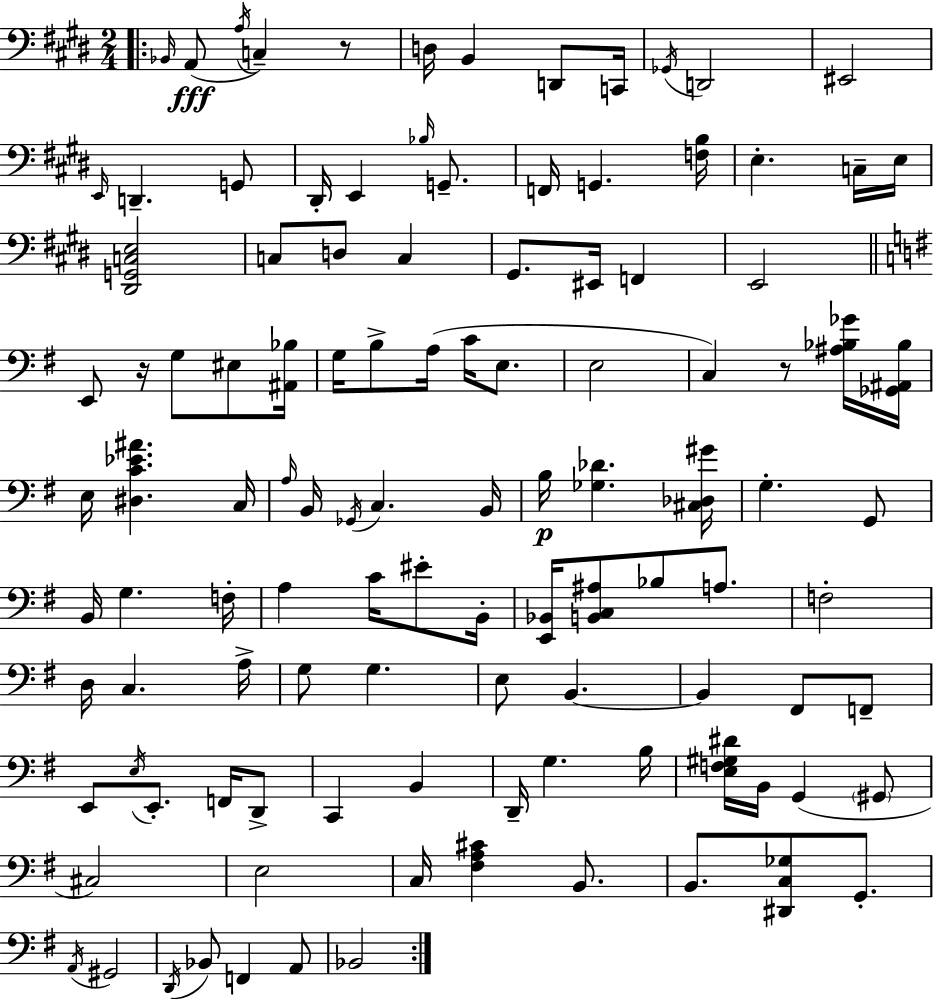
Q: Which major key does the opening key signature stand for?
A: E major